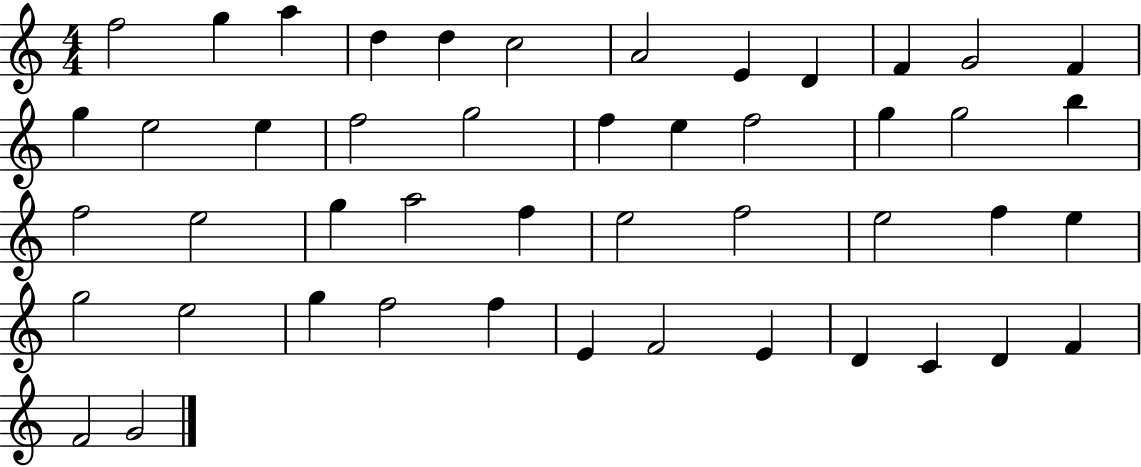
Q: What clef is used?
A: treble